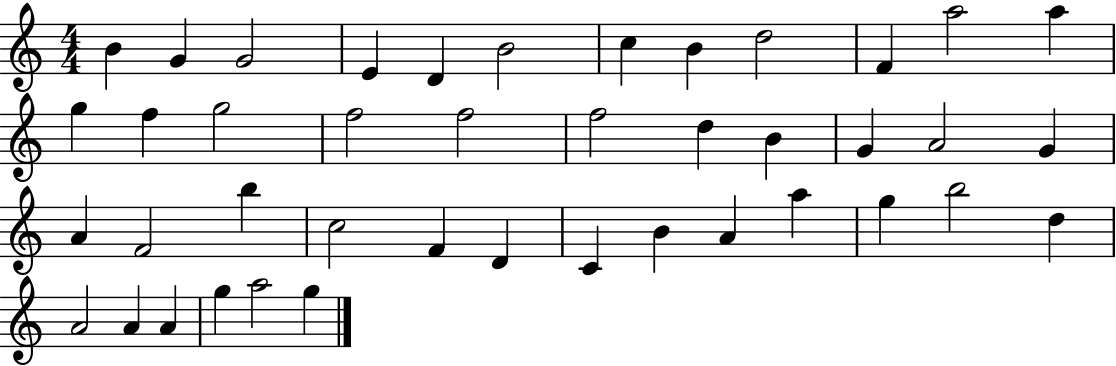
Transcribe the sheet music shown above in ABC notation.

X:1
T:
M:4/4
L:1/8
K:C
B2 G2 G4 | E2 D2 B4 | c2 B2 d4 | F2 a4 a2 |
g2 f2 g4 | f4 f4 | f4 d2 B2 | G2 A4 G2 |
A2 F4 b2 | c4 F2 D2 | C2 B2 A2 a2 | g2 b4 d2 |
A4 A2 A2 | g2 a4 g2 |]